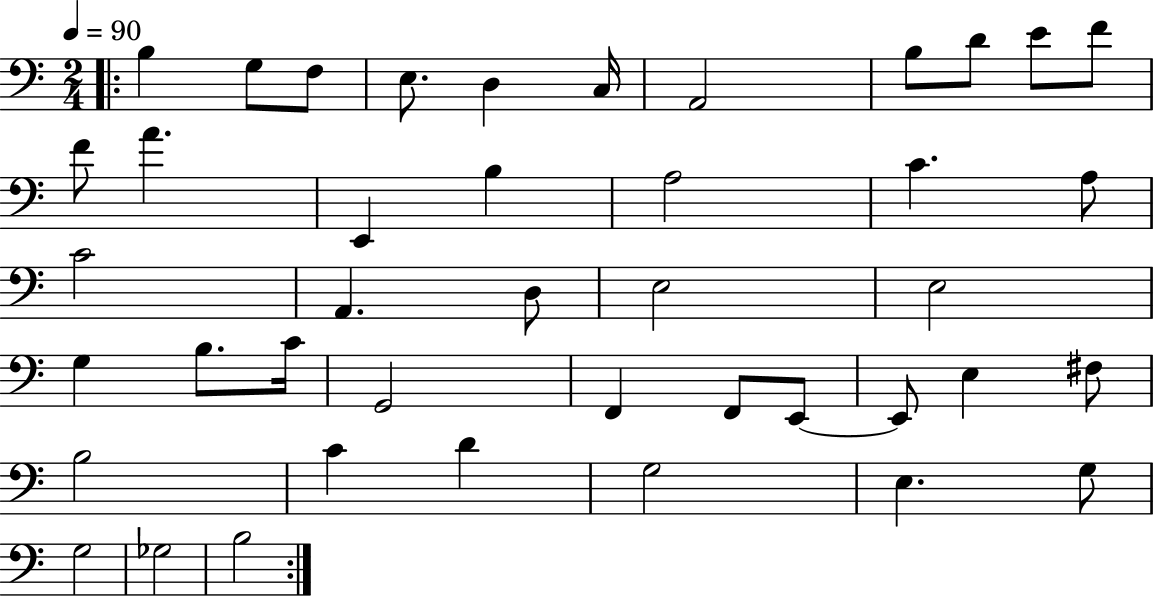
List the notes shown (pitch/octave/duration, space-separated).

B3/q G3/e F3/e E3/e. D3/q C3/s A2/h B3/e D4/e E4/e F4/e F4/e A4/q. E2/q B3/q A3/h C4/q. A3/e C4/h A2/q. D3/e E3/h E3/h G3/q B3/e. C4/s G2/h F2/q F2/e E2/e E2/e E3/q F#3/e B3/h C4/q D4/q G3/h E3/q. G3/e G3/h Gb3/h B3/h